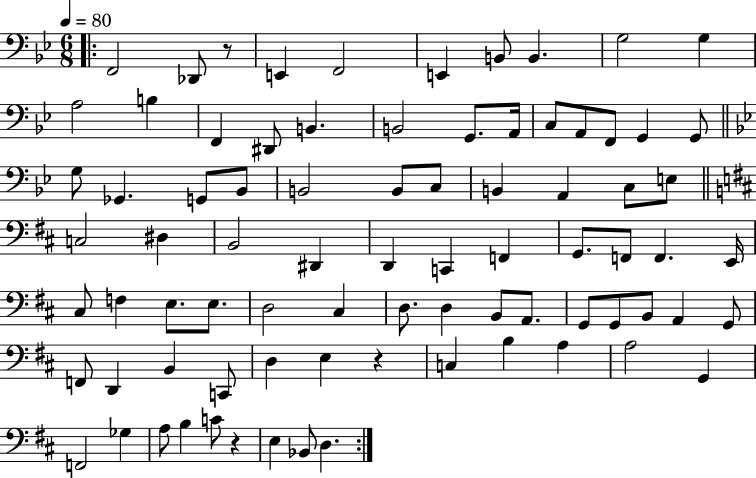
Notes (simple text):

F2/h Db2/e R/e E2/q F2/h E2/q B2/e B2/q. G3/h G3/q A3/h B3/q F2/q D#2/e B2/q. B2/h G2/e. A2/s C3/e A2/e F2/e G2/q G2/e G3/e Gb2/q. G2/e Bb2/e B2/h B2/e C3/e B2/q A2/q C3/e E3/e C3/h D#3/q B2/h D#2/q D2/q C2/q F2/q G2/e. F2/e F2/q. E2/s C#3/e F3/q E3/e. E3/e. D3/h C#3/q D3/e. D3/q B2/e A2/e. G2/e G2/e B2/e A2/q G2/e F2/e D2/q B2/q C2/e D3/q E3/q R/q C3/q B3/q A3/q A3/h G2/q F2/h Gb3/q A3/e B3/q C4/e R/q E3/q Bb2/e D3/q.